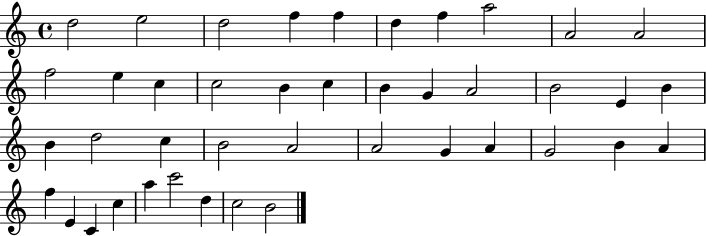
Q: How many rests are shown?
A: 0